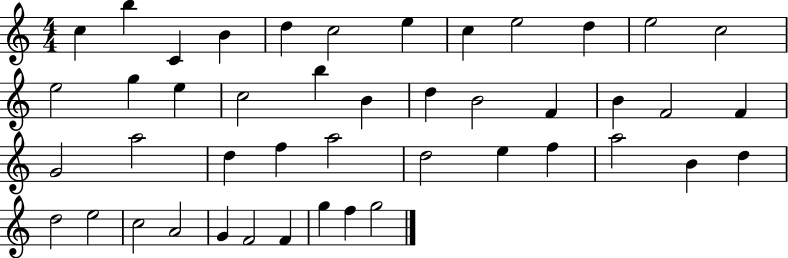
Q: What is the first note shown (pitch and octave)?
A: C5